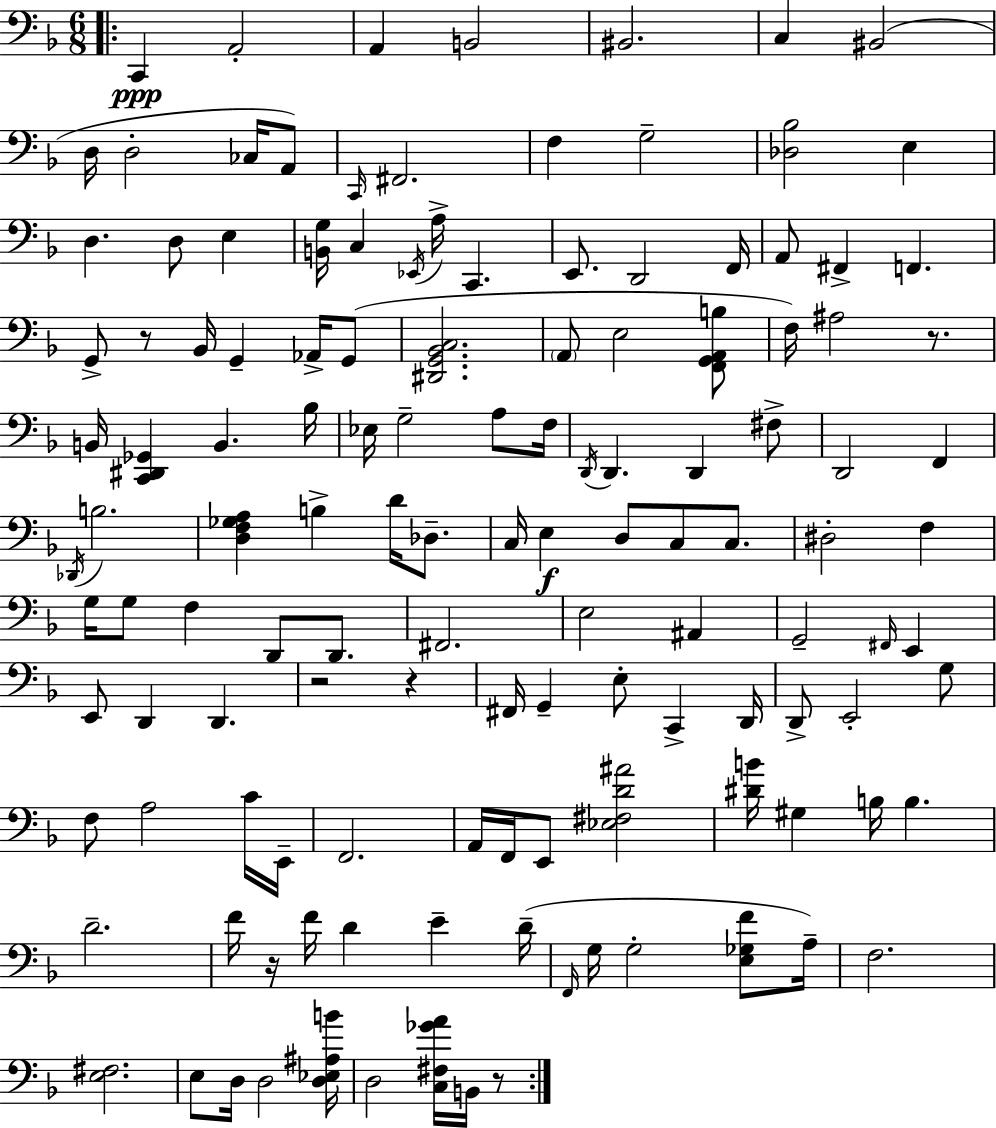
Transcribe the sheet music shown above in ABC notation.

X:1
T:
M:6/8
L:1/8
K:Dm clef=bass
|: !ppp!C,,2 .A,,4 | A,,2 =B,,4 | ^B,,6 | C,2 (^B,,4 |
D,/2 .D,4 _C,/2 A,,) | {C,,/2} ^F,,6 | F,2 !tenuto!G,4 | [_D,B,]4 E,2 |
D,3 D, E,2 | [=B,,G,]/2 C,2 {/_E,,/2} !accent!A,/2 C,,3 | E,,3/2 D,,4 F,,/2 | A,, !accent!^F,,2 =F,,3 |
!accent!G,, z B,,/2 !tenuto!G,,2 !accent!_A,,/2 (G,, | [^D,,G,,B,,C,]6 | A,, E,4 [F,,G,,A,,=B,] | F,/2) ^A,4 z3/2 |
=B,,/2 [C,,^D,,_G,,]2 =B,,3 _B,/2 | _E,/2 !tenuto!G,4 A, F,/2 | {/D,,/2} D,,3 D,,2 !accent!^F, | D,,4 F,,2 |
{/_D,,/2} =B,6 | [D,F,_G,A,]2 !accent!=B,2 D/2 !tenuto!_D,3/2 | C,/2 !f!E,2 D, C, C,3/2 | .^D,4 F,2 |
G,/2 G, F,2 D,, D,,3/2 | ^F,,6 | E,4 ^A,,2 | !tenuto!G,,4 {^F,,/2} E,,2 |
E,, D,,2 D,,3 | z4 z2 | ^F,,/2 !tenuto!G,,2 .E, !accent!C,,2 D,,/2 | !accent!D,, .E,,4 G, |
F, A,4 C/2 !tenuto!E,,/2 | F,,6 | A,,/2 F,,/2 E,, [_E,^F,D^A]4 | [^D=B]/2 ^G,2 =B,/2 =B,3 |
!tenuto!D6 | F/2 z/2 F/2 D2 !tenuto!E2 (!tenuto!D/2 | {F,,/2} G,/2 .G,4 [E,_G,F] !tenuto!A,/2) | F,6 |
[E,^F,]6 | E, D,/2 D,4 [D,_E,^A,=B]/2 | D,4 [C,^F,_GA]/2 =B,,/2 z :|